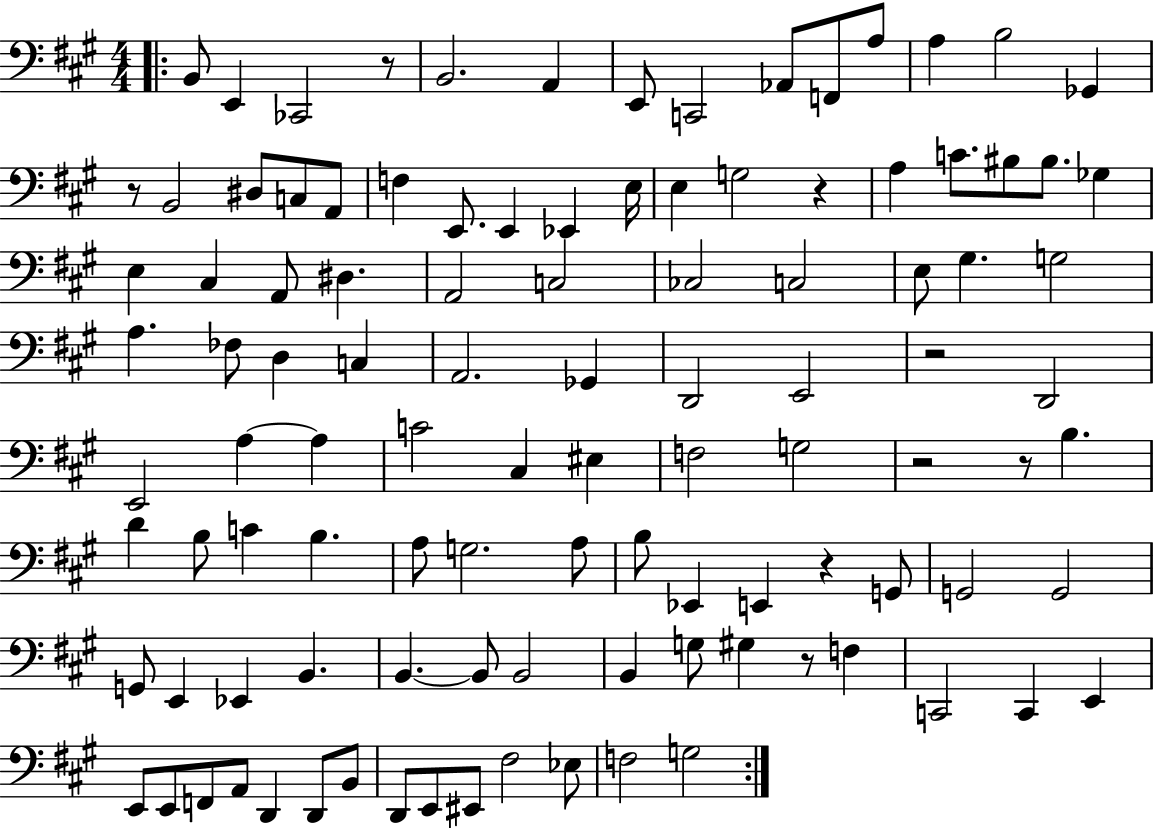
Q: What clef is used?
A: bass